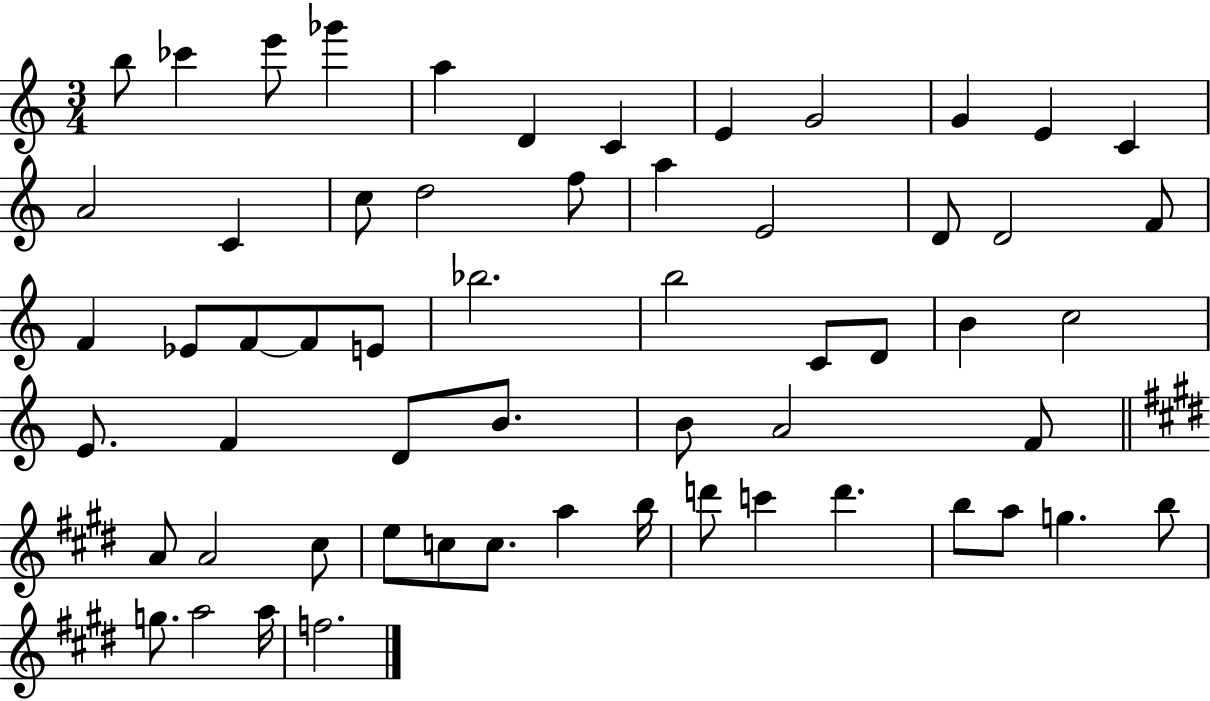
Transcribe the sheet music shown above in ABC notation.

X:1
T:
M:3/4
L:1/8
K:C
b _c'2 e' _g'2 | a2 D2 C2 | E2 G4 | G2 E2 C2 |
A4 C2 | c d4 f | a2 E4 | D D4 F |
F2 _E F- F =E | _b6 | b4 C D | B2 c4 |
E3/2 F2 D B3/2 | B A4 F ||
K:E
A A4 c | e =c =c3/2 a2 b/2 | =d' =c'2 =d'3 | b a =g3 b |
=g3/2 a4 a/2 | =f6 |]